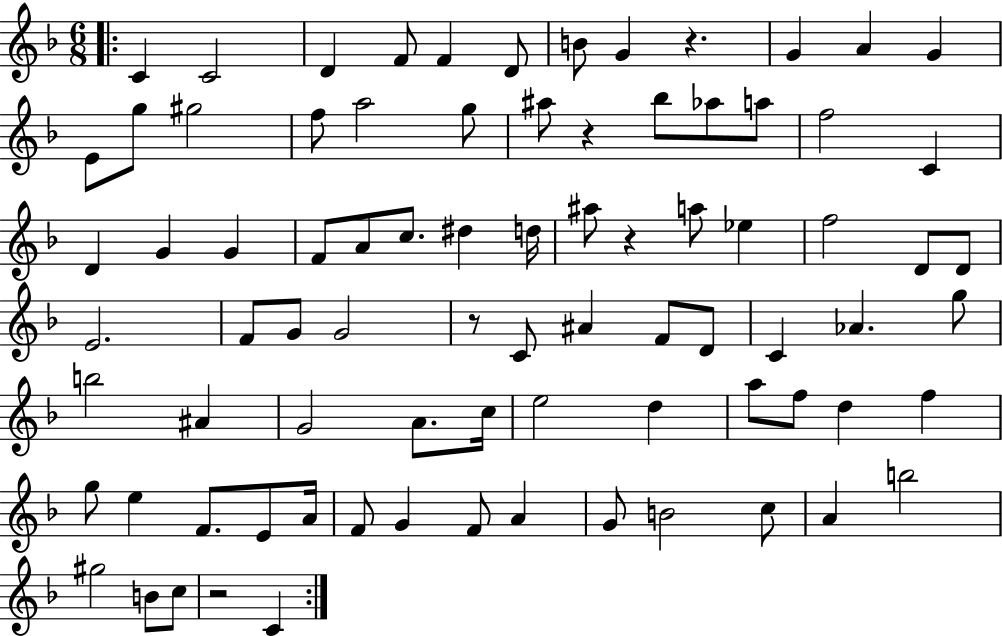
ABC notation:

X:1
T:
M:6/8
L:1/8
K:F
|: C2 C4 | D2 F F2 D | =B G2 z3 | G2 A2 G2 |
E g ^g4 | f a4 g | ^a z2 b _a =a | f4 C2 |
D2 G2 G2 | F A c3/2 ^d2 =d/2 | ^a z2 =a _e2 | f4 D D |
E6 | F G G4 | z C ^A2 F D | C2 _A3 g |
=b4 ^A2 | G4 A3/2 c/2 | e4 d2 | a f d2 f2 |
g e2 F3/2 E A/2 | F G2 F A2 | G =B4 c | A2 =b4 |
^g4 =B c | z4 C2 :|